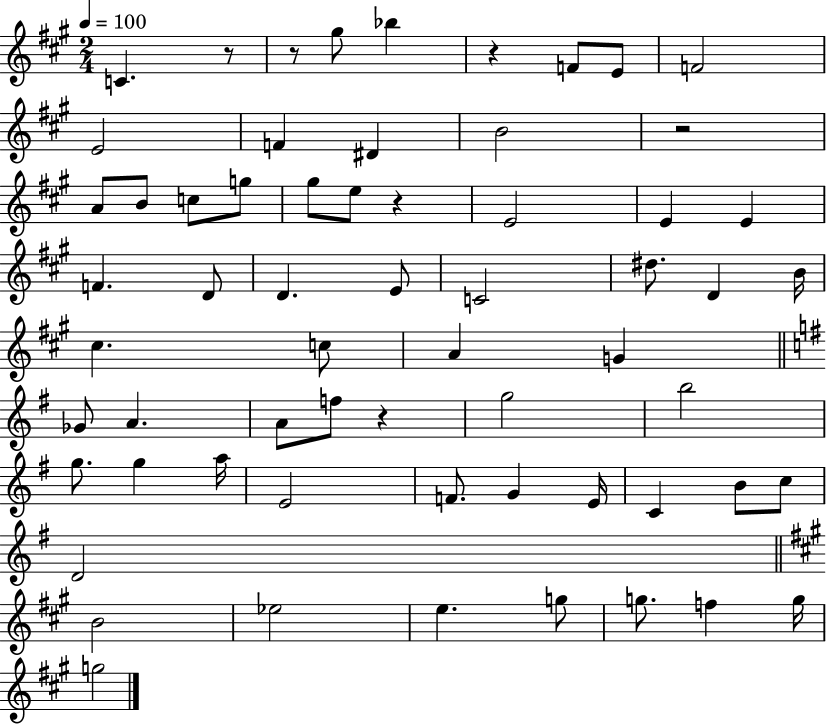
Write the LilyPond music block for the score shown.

{
  \clef treble
  \numericTimeSignature
  \time 2/4
  \key a \major
  \tempo 4 = 100
  c'4. r8 | r8 gis''8 bes''4 | r4 f'8 e'8 | f'2 | \break e'2 | f'4 dis'4 | b'2 | r2 | \break a'8 b'8 c''8 g''8 | gis''8 e''8 r4 | e'2 | e'4 e'4 | \break f'4. d'8 | d'4. e'8 | c'2 | dis''8. d'4 b'16 | \break cis''4. c''8 | a'4 g'4 | \bar "||" \break \key g \major ges'8 a'4. | a'8 f''8 r4 | g''2 | b''2 | \break g''8. g''4 a''16 | e'2 | f'8. g'4 e'16 | c'4 b'8 c''8 | \break d'2 | \bar "||" \break \key a \major b'2 | ees''2 | e''4. g''8 | g''8. f''4 g''16 | \break g''2 | \bar "|."
}